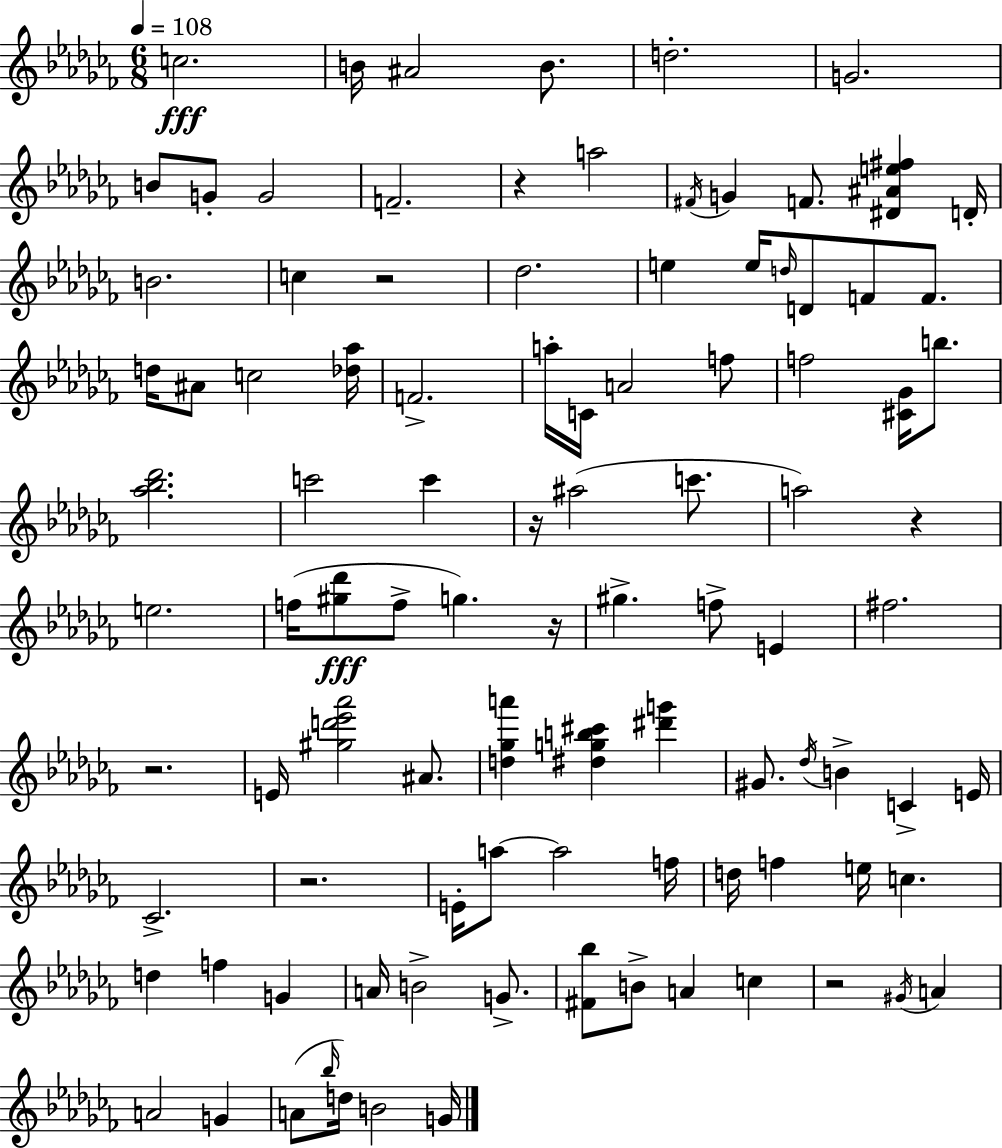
X:1
T:
M:6/8
L:1/8
Q:1/4=108
K:Abm
!fff!=c6 | =B/2 ^A4 =B3/2 | .=d6 | =G6 |
=B .=G =G4 | !tenuto!=F6 | z2 =a4 | {/^F/2} =G2 =F3/2 [^D^A=e^f]2 .=D/2 |
=B6 | =c2 z4 | d6 | =e2 =e/2 {=d/2} =D =F =F3/2 |
=d/2 ^A =c4 [_d_a]/2 | !accent!=F6 | .=a/2 =C/2 =A4 =f | =f4 [^CG]/2 =b3/2 |
[abd']6 | =c'4 =c'2 | z/2 (^a4 =c'3/2 | =a4) z2 |
=e6 | (=f/2 !fff![^gd'] !accent!=f =g3) z/2 | !accent!^g3 !accent!=f =E2 | ^f6 |
z6 | =E/2 [^g=d'_e'a']4 ^A3/2 | [=dg=a']2 [^d=g=b^c']2 [^d'=g']2 | ^G3/2 {/d/2} !accent!=B2 !accent!=C2 =E/2 |
!accent!C6 | z6 | .=E/2 =a- =a4 =f/2 | =d/2 =f2 =e/2 =c3 |
=d2 =f2 =G2 | =A/2 !accent!=B4 !accent!=G3/2 | [^Fb] !accent!=B =A2 =c2 | z4 {/^G/2} =A2 |
=A4 =G2 | (=A {b/2} =d/2) =B4 =G/2 |]